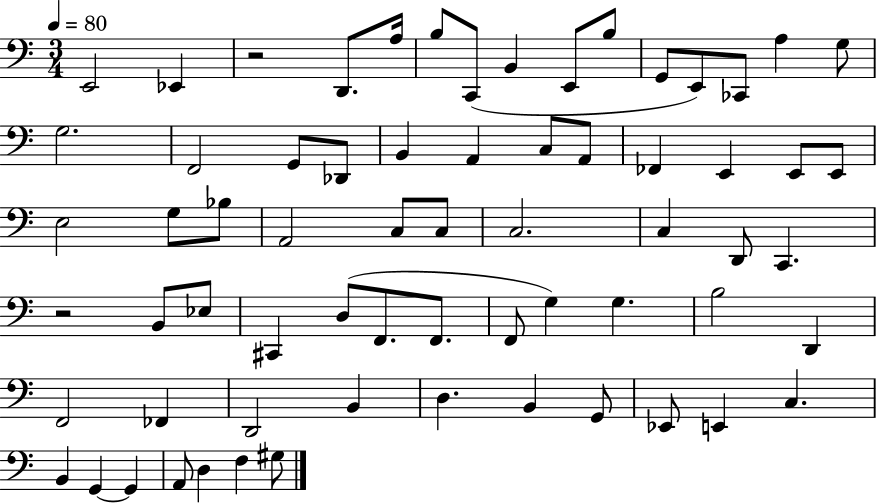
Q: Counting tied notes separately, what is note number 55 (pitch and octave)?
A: Eb2